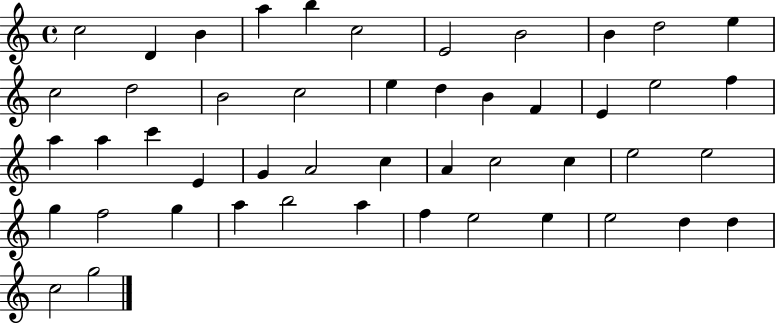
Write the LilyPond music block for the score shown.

{
  \clef treble
  \time 4/4
  \defaultTimeSignature
  \key c \major
  c''2 d'4 b'4 | a''4 b''4 c''2 | e'2 b'2 | b'4 d''2 e''4 | \break c''2 d''2 | b'2 c''2 | e''4 d''4 b'4 f'4 | e'4 e''2 f''4 | \break a''4 a''4 c'''4 e'4 | g'4 a'2 c''4 | a'4 c''2 c''4 | e''2 e''2 | \break g''4 f''2 g''4 | a''4 b''2 a''4 | f''4 e''2 e''4 | e''2 d''4 d''4 | \break c''2 g''2 | \bar "|."
}